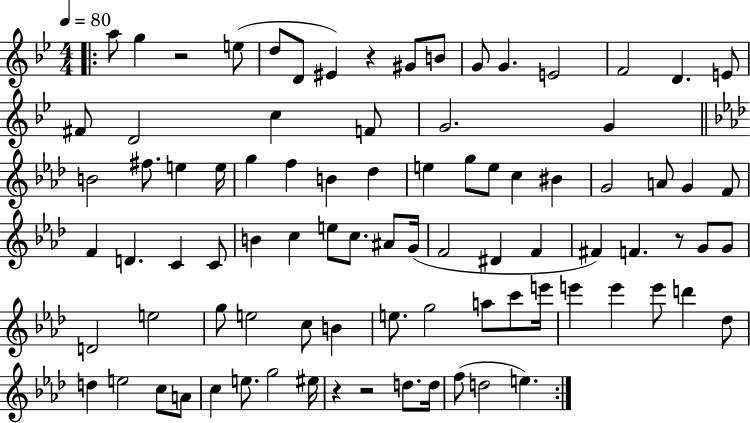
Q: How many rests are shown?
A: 5